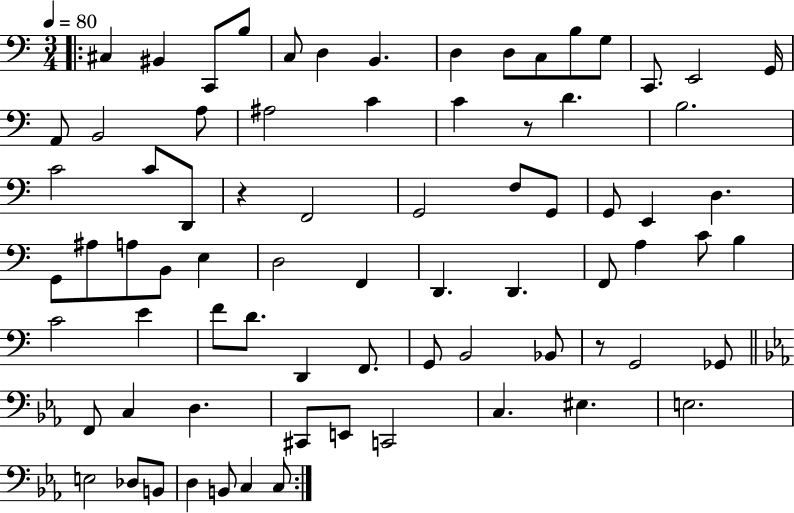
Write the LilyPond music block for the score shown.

{
  \clef bass
  \numericTimeSignature
  \time 3/4
  \key c \major
  \tempo 4 = 80
  \repeat volta 2 { \bar ".|:" cis4 bis,4 c,8 b8 | c8 d4 b,4. | d4 d8 c8 b8 g8 | c,8. e,2 g,16 | \break a,8 b,2 a8 | ais2 c'4 | c'4 r8 d'4. | b2. | \break c'2 c'8 d,8 | r4 f,2 | g,2 f8 g,8 | g,8 e,4 d4. | \break g,8 ais8 a8 b,8 e4 | d2 f,4 | d,4. d,4. | f,8 a4 c'8 b4 | \break c'2 e'4 | f'8 d'8. d,4 f,8. | g,8 b,2 bes,8 | r8 g,2 ges,8 | \break \bar "||" \break \key c \minor f,8 c4 d4. | cis,8 e,8 c,2 | c4. eis4. | e2. | \break e2 des8 b,8 | d4 b,8 c4 c8 | }
}